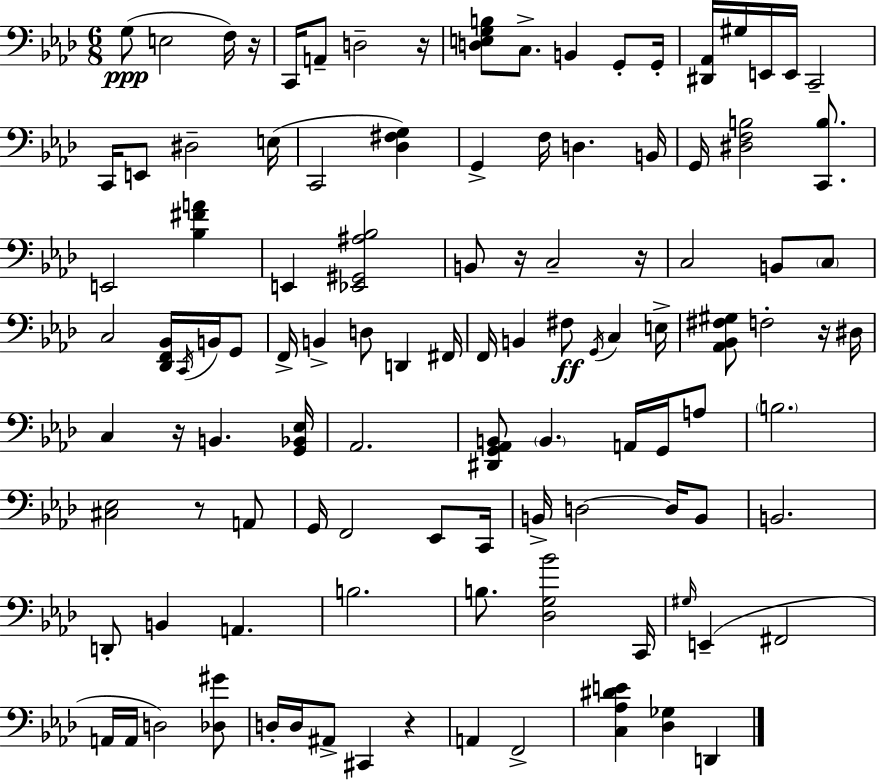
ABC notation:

X:1
T:
M:6/8
L:1/8
K:Fm clef=bass
(!ppp!G, =E,4 F,/2) z/2 | C,,/2 !tenuto!=A,, !tenuto!=D,4 z/2 | [=D,=E,G,=B,] !accent!C,3/2 =B,,2 .G,, .G,,/2 | [^D,,A,,]/2 ^G,/2 =E,,/2 =E,,/2 !tenuto!C,,4 |
C,,/2 =E,, !tenuto!^D,4 (=E,/2 | C,,4 [D,^F,G,]2) | !accent!G,,2 F,/2 =D,3 =B,,/2 | G,,/2 [^D,F,=B,]4 [C,,=B,]3/2 |
=E,,4 [B,^F=A]2 | =E,,2 [_E,,^G,,^A,B,]4 | =B,, z/2 !tenuto!C,4 z/2 | C,4 =B,, C, |
C,4 [D,,F,,B,,]/2 {/C,,/2} =B,,/2 G,, | !accent!F,,/2 !accent!=B,,2 =D, =D,,2 ^F,,/2 | F,,/2 =B,,2 !ff!^F, {/G,,/2} C,2 !accent!=E,/2 | [A,,B,,^F,^G,] .=F,4 z/2 ^D,/2 |
C,2 z/2 =B,,3 [G,,_B,,E,]/2 | A,,6 | [^D,,G,,A,,=B,,] =B,,3 =A,,/2 G,,/2 =A, | =B,6 |
[^C,E,]4 z =A,, | G,,/2 F,,4 E,, C,,/2 | !accent!=B,,/2 =D,4- =D,/2 =B,, | =B,,6 |
.=D,, =B,,2 =A,,3 | =B,6 | =B,3/2 [D,G,_B]4 C,,/2 | {^G,/2} (!tenuto!=E,,2 ^F,,4 |
=A,,/2 =A,,/2 =D,4) [_D,^G] | .=D,/2 =D,/2 !accent!^A,, ^C,,2 z2 | =A,,2 !accent!F,,4 | [C,A,^D=E]2 [_D,_G,]2 =D,,2 |]